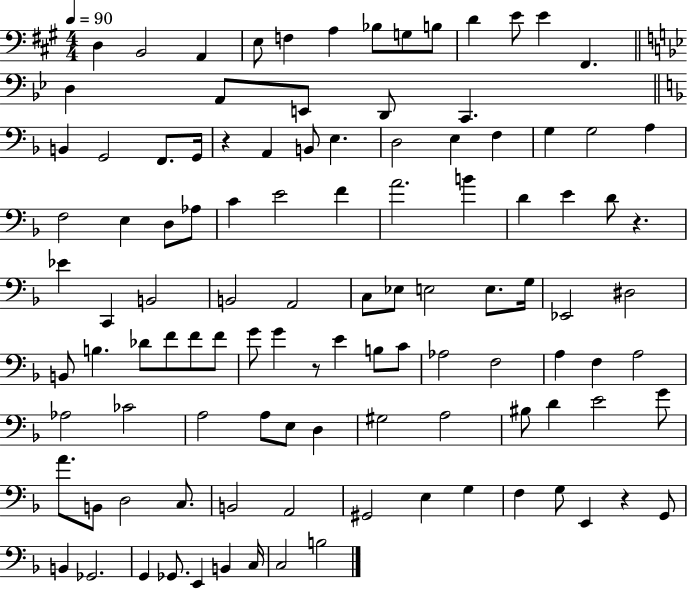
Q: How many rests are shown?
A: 4